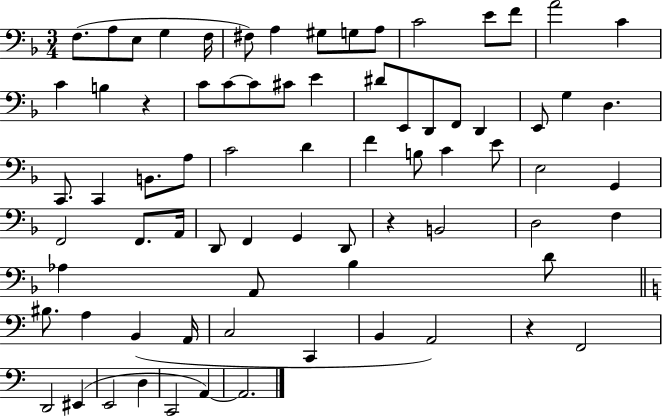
{
  \clef bass
  \numericTimeSignature
  \time 3/4
  \key f \major
  f8.( a8 e8 g4 f16 | fis8) a4 gis8 g8 a8 | c'2 e'8 f'8 | a'2 c'4 | \break c'4 b4 r4 | c'8 c'8~ c'8 cis'8 e'4 | dis'8 e,8 d,8 f,8 d,4 | e,8 g4 d4. | \break c,8. c,4 b,8. a8 | c'2 d'4 | f'4 b8 c'4 e'8 | e2 g,4 | \break f,2 f,8. a,16 | d,8 f,4 g,4 d,8 | r4 b,2 | d2 f4 | \break aes4 a,8 bes4 d'8 | \bar "||" \break \key a \minor bis8. a4 b,4( a,16 | c2 c,4 | b,4 a,2) | r4 f,2 | \break d,2 eis,4( | e,2 d4 | c,2 a,4~) | a,2. | \break \bar "|."
}